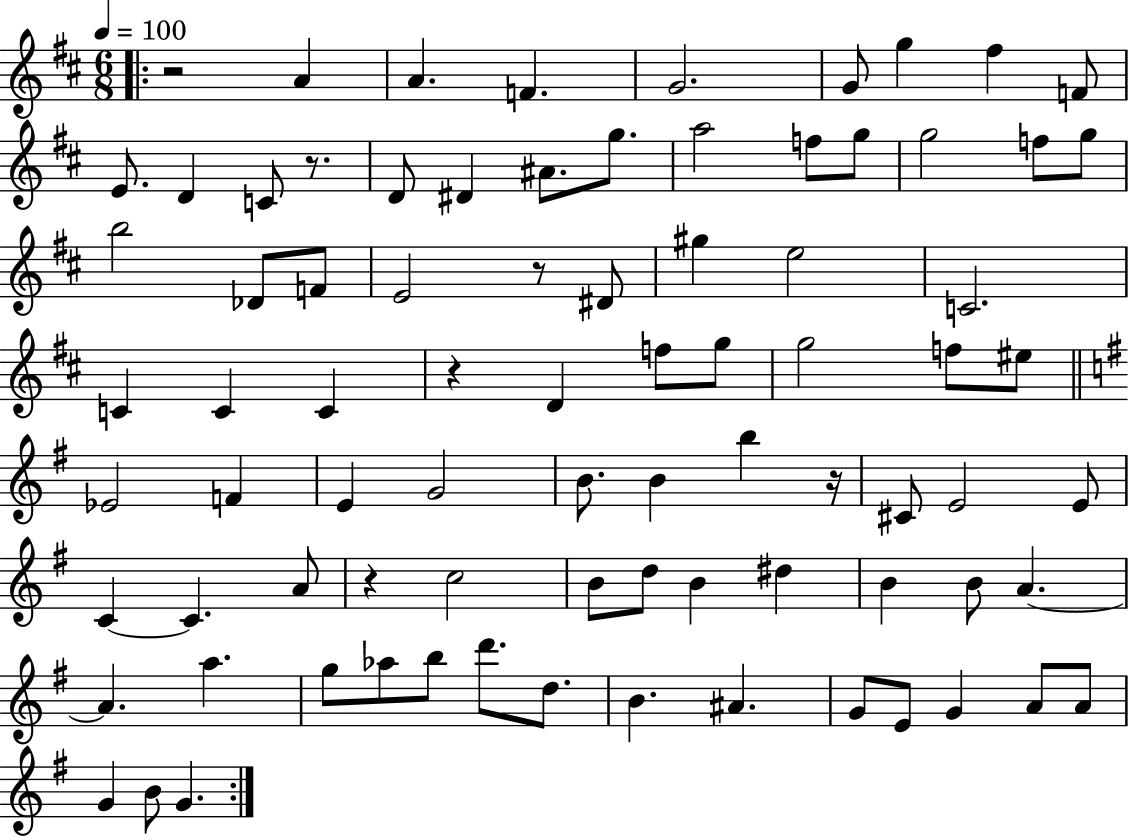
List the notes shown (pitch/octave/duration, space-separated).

R/h A4/q A4/q. F4/q. G4/h. G4/e G5/q F#5/q F4/e E4/e. D4/q C4/e R/e. D4/e D#4/q A#4/e. G5/e. A5/h F5/e G5/e G5/h F5/e G5/e B5/h Db4/e F4/e E4/h R/e D#4/e G#5/q E5/h C4/h. C4/q C4/q C4/q R/q D4/q F5/e G5/e G5/h F5/e E#5/e Eb4/h F4/q E4/q G4/h B4/e. B4/q B5/q R/s C#4/e E4/h E4/e C4/q C4/q. A4/e R/q C5/h B4/e D5/e B4/q D#5/q B4/q B4/e A4/q. A4/q. A5/q. G5/e Ab5/e B5/e D6/e. D5/e. B4/q. A#4/q. G4/e E4/e G4/q A4/e A4/e G4/q B4/e G4/q.